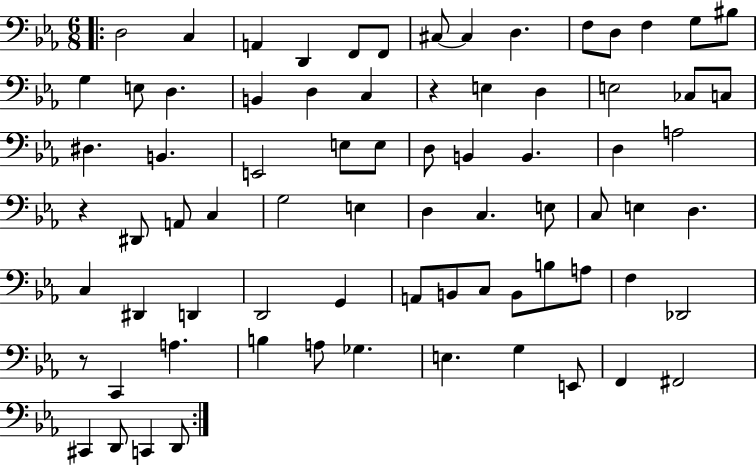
{
  \clef bass
  \numericTimeSignature
  \time 6/8
  \key ees \major
  \repeat volta 2 { \bar ".|:" d2 c4 | a,4 d,4 f,8 f,8 | cis8~ cis4 d4. | f8 d8 f4 g8 bis8 | \break g4 e8 d4. | b,4 d4 c4 | r4 e4 d4 | e2 ces8 c8 | \break dis4. b,4. | e,2 e8 e8 | d8 b,4 b,4. | d4 a2 | \break r4 dis,8 a,8 c4 | g2 e4 | d4 c4. e8 | c8 e4 d4. | \break c4 dis,4 d,4 | d,2 g,4 | a,8 b,8 c8 b,8 b8 a8 | f4 des,2 | \break r8 c,4 a4. | b4 a8 ges4. | e4. g4 e,8 | f,4 fis,2 | \break cis,4 d,8 c,4 d,8 | }
}